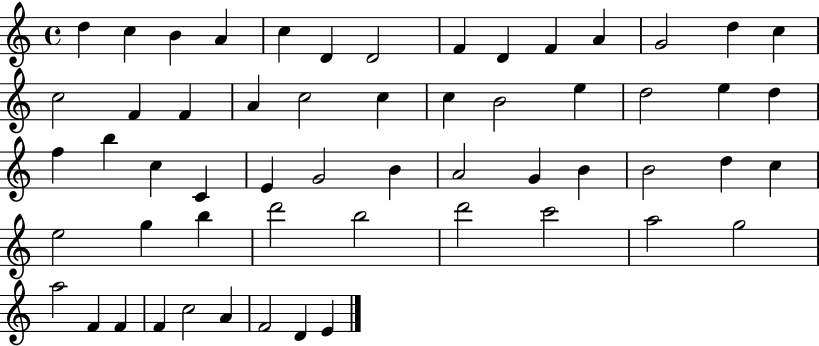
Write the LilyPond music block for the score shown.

{
  \clef treble
  \time 4/4
  \defaultTimeSignature
  \key c \major
  d''4 c''4 b'4 a'4 | c''4 d'4 d'2 | f'4 d'4 f'4 a'4 | g'2 d''4 c''4 | \break c''2 f'4 f'4 | a'4 c''2 c''4 | c''4 b'2 e''4 | d''2 e''4 d''4 | \break f''4 b''4 c''4 c'4 | e'4 g'2 b'4 | a'2 g'4 b'4 | b'2 d''4 c''4 | \break e''2 g''4 b''4 | d'''2 b''2 | d'''2 c'''2 | a''2 g''2 | \break a''2 f'4 f'4 | f'4 c''2 a'4 | f'2 d'4 e'4 | \bar "|."
}